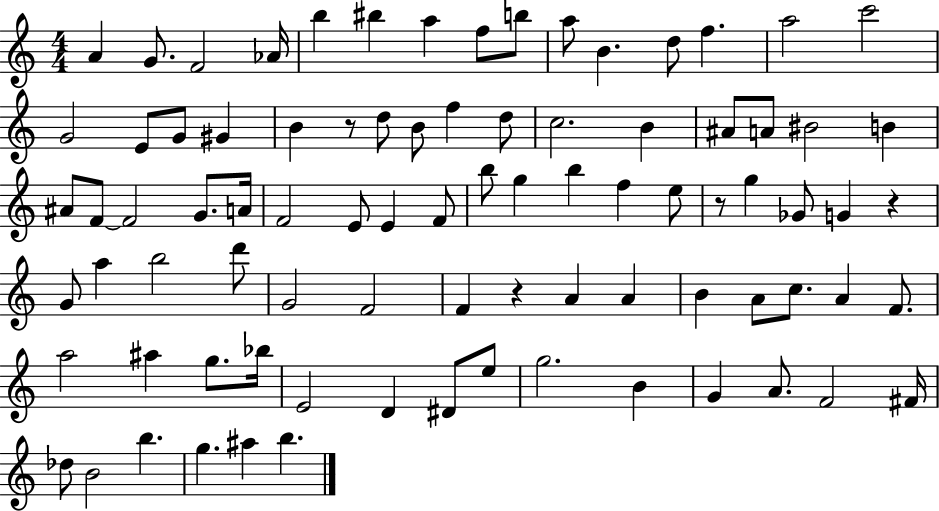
{
  \clef treble
  \numericTimeSignature
  \time 4/4
  \key c \major
  a'4 g'8. f'2 aes'16 | b''4 bis''4 a''4 f''8 b''8 | a''8 b'4. d''8 f''4. | a''2 c'''2 | \break g'2 e'8 g'8 gis'4 | b'4 r8 d''8 b'8 f''4 d''8 | c''2. b'4 | ais'8 a'8 bis'2 b'4 | \break ais'8 f'8~ f'2 g'8. a'16 | f'2 e'8 e'4 f'8 | b''8 g''4 b''4 f''4 e''8 | r8 g''4 ges'8 g'4 r4 | \break g'8 a''4 b''2 d'''8 | g'2 f'2 | f'4 r4 a'4 a'4 | b'4 a'8 c''8. a'4 f'8. | \break a''2 ais''4 g''8. bes''16 | e'2 d'4 dis'8 e''8 | g''2. b'4 | g'4 a'8. f'2 fis'16 | \break des''8 b'2 b''4. | g''4. ais''4 b''4. | \bar "|."
}